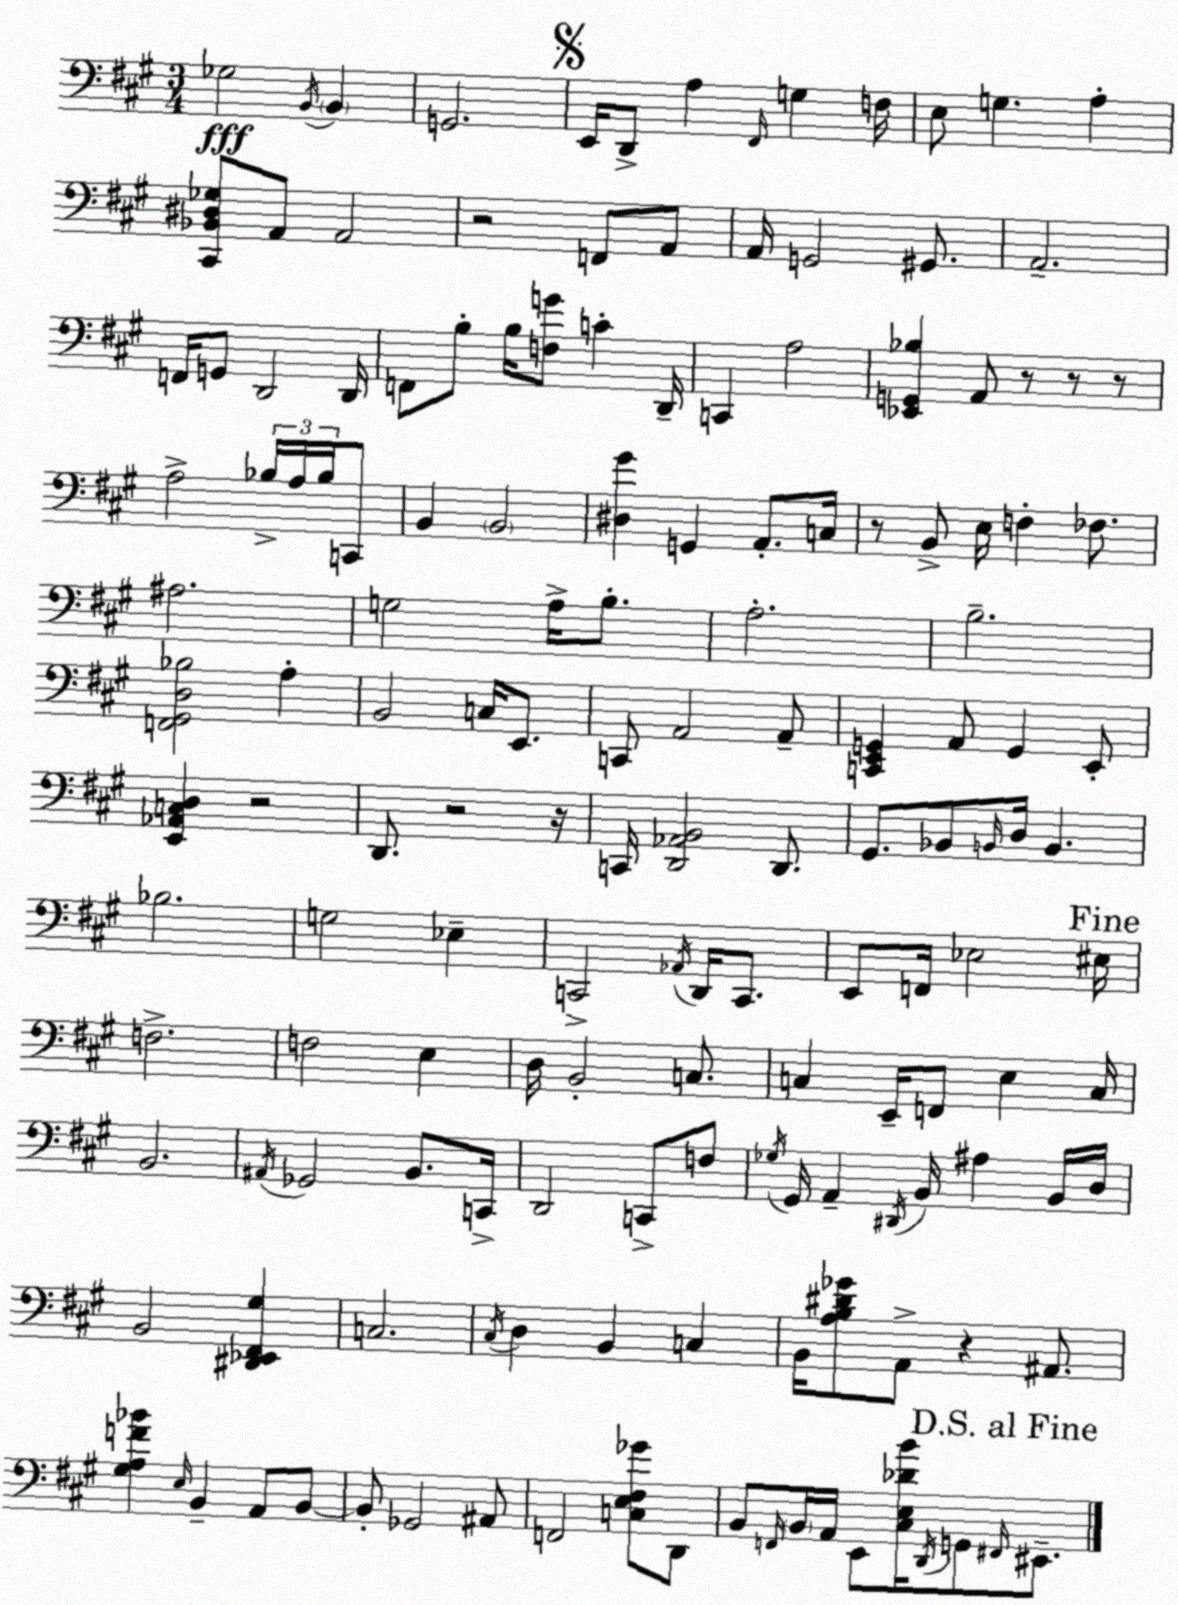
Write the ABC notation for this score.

X:1
T:
M:3/4
L:1/8
K:A clef=bass
!fff!_G,4 {/B,,/2} B,,2 | =G,,6 !segno!| E,,/2 !accent!D,, A,2 {F,,/2} =G,2 =F,/2 | E, =G,3 .A,2 |
[C,,_B,,^D,_G,] A,, A,,4 | z4 =F,, A,, | A,,/2 =G,,4 ^G,,3/2 | !tenuto!A,,6 |
=F,,/2 =G,, D,,4 D,,/2 | =F,, .B, B,/2 [=F,=G] .=C2 !tenuto!D,,/2 | =C,,2 A,4 | [_E,,=G,,_B,]2 A,, z z z |
!accent!A,4 (3!accent!_B,/2 A,/2 _B,/2 =C,, | B,,2 B,,4 | [^D,G]2 =G,,2 .A,,3/2 =C,/2 | z !accent!B,, E,/2 .=F,2 _F,3/2 |
^A,6 | =G,4 !accent!A,/2 .B,3/2 | .A,6 | !tenuto!B,6 |
[=F,,G,,D,_B,]4 .A,2 | B,,4 =C,/2 E,,3/2 | =C,, A,,4 !tenuto!A,, | [=C,,E,,=G,,]2 A,, =G,,2 .E,, |
[E,,_A,,=C,D,]2 z4 | D,,3/2 z4 z/2 | =C,,/2 [D,,_A,,B,,]4 D,,3/2 | G,,3/2 _B,, {=B,,/2} D,/2 =B,,3 |
_B,6 | =G,4 !tenuto!_E,2 | !accent!=C,,4 {/_A,,/2} D,,/2 =C,,3/2 | E,, =F,,/2 _E,4 ^E,/2 "^Fine"|
!accent!=F,6 | =F,4 E,2 | D,/2 .B,,4 =C,3/2 | =C,2 !tenuto!E,,/2 =F,, E,2 =C,/2 |
B,,6 | {/^A,,/2} _G,,4 B,,3/2 !accent!=C,,/2 | D,,4 !accent!=C,, =F, | {/_G,/2} ^G,,/2 !tenuto!A,,2 {/^D,,/2} B,,/2 ^A,2 B,,/2 =D,/2 |
B,,4 [^D,,_E,,F,,G,]2 | =C,6 | {/C,/2} D,2 B,,2 =C,2 | B,,/2 [A,B,^D_G] !accent!A,, z2 ^A,,3/2 |
[G,A,=F_B]2 {E,/2} !tenuto!=B,,2 A,, =B,,- | .B,, _G,,4 ^A,, | =F,,4 [=C,E,^F,_G] D,, | B,, {=F,,/2} B,,/2 A,,/2 E,, [C,E,_DB]/2 {/=D,,/2} =G,, {^F,,/2} !tenuto!^E,,3/2 "^D.S. al Fine"|]